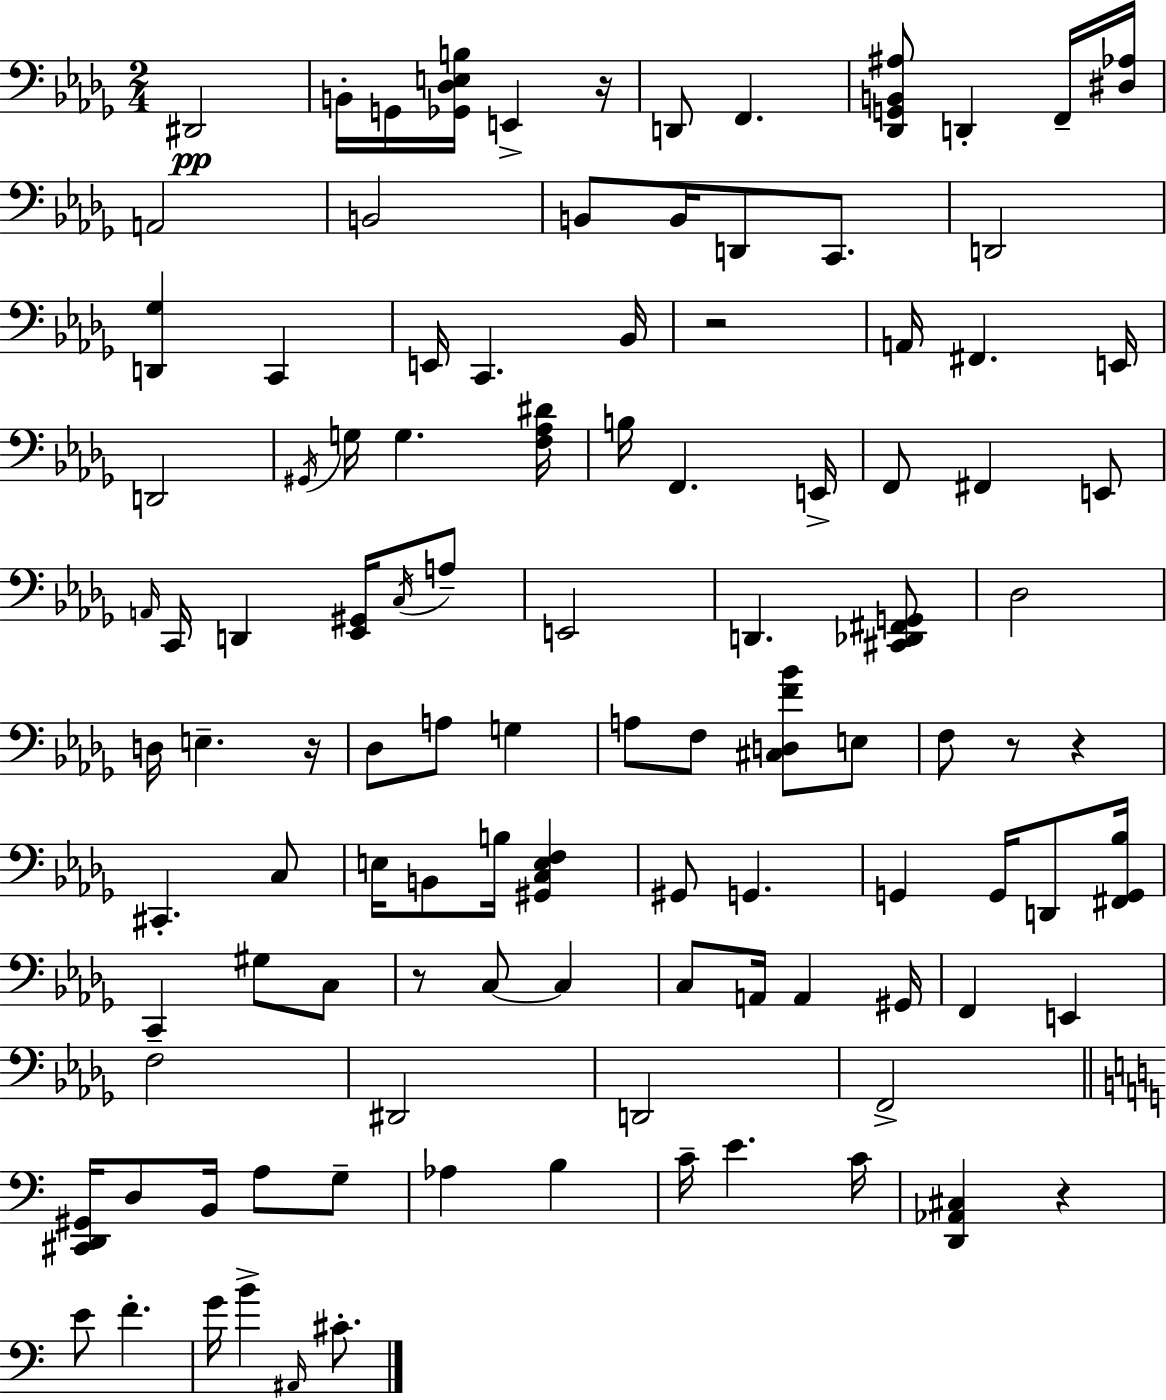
X:1
T:
M:2/4
L:1/8
K:Bbm clef=bass
!pp!^D,,4 | .=B,,/2 =G,,/2 [_G,,D,=E,=B,]/2 !accent!=E,,2 z/2 | =D,, F,,3 | [D,,=G,,=B,,^A,] .=D,,2 !tenuto!F,,/2 [^D,_A,]/2 |
=A,,4 | =B,,4 | =B,, =B,,/2 =D,, C,,3/2 | =D,,4 |
[=D,,G,]2 C,,2 | =E,,/2 C,,3 B,,/2 | z4 | =A,,/2 ^F,,3 =E,,/2 |
=D,,4 | {/^G,,/2} =G,/2 =G,3 [F,A,^D]/2 | =B,/2 F,,3 !accent!=E,,/2 | F,, ^F,,2 =E,, |
{=A,,/2} C,,/2 =D,,2 [E,,^G,,]/2 {/C,/2} !tenuto!=A, | =E,,4 | =D,,3 [^C,,_D,,^F,,=G,,] | D,4 |
=D,/2 !tenuto!=E,3 z/2 | D, =A, =G,2 | =A, F, [^C,=D,FB] =E, | F, z z2 |
.^C,,3 =C, | =E,/2 =B,, =B,/2 [^G,,C,=E,F,]2 | ^G,, =G,,3 | =G,,2 =G,,/2 =D,, [^F,,=G,,B,]/2 |
!tenuto!C,,2 ^G, C, | z C,- C,2 | C, =A,,/2 =A,,2 ^G,,/2 | F,,2 =E,,2 |
F,4 | ^D,,4 | =D,,4 | !accent!F,,4 ||
K:Am clef=bass
[^C,,D,,^G,,]/2 D, B,,/2 A, !tenuto!=G, | _A,2 B,2 | !tenuto!C/2 E3 C/2 | [D,,_A,,^C,]2 z2 |
E .F3 | G/2 !accent!B2 {^A,,/2} .^C3/2 |]